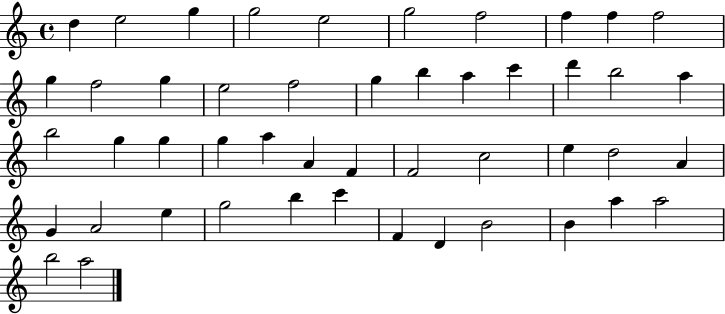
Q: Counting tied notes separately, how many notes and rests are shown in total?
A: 48